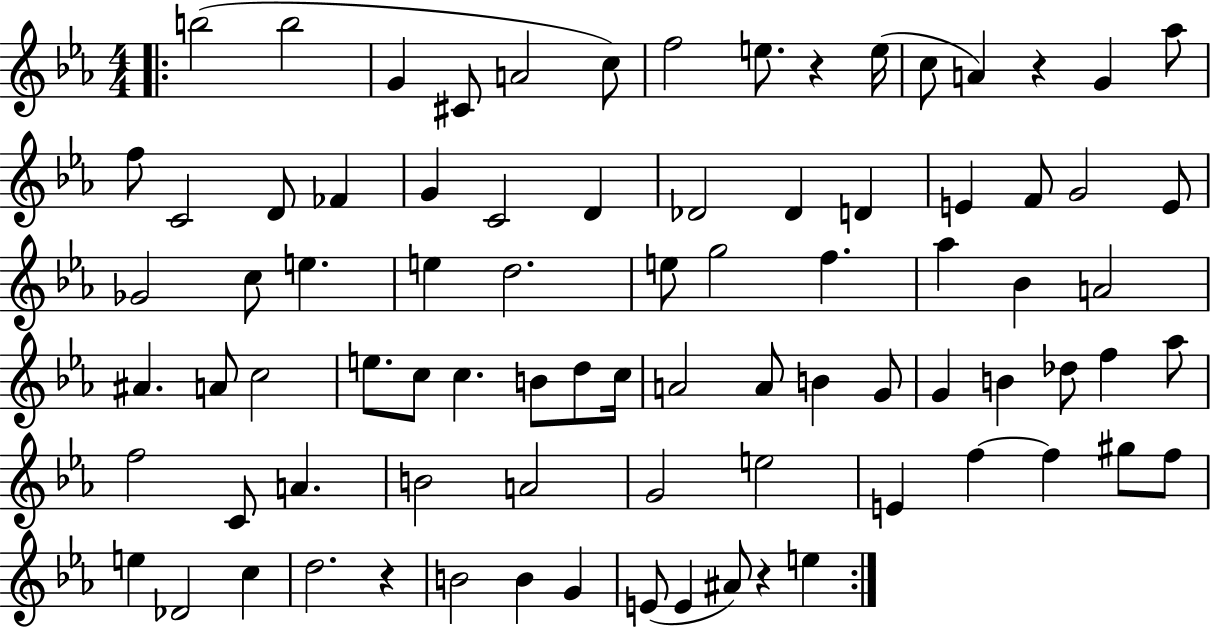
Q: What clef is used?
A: treble